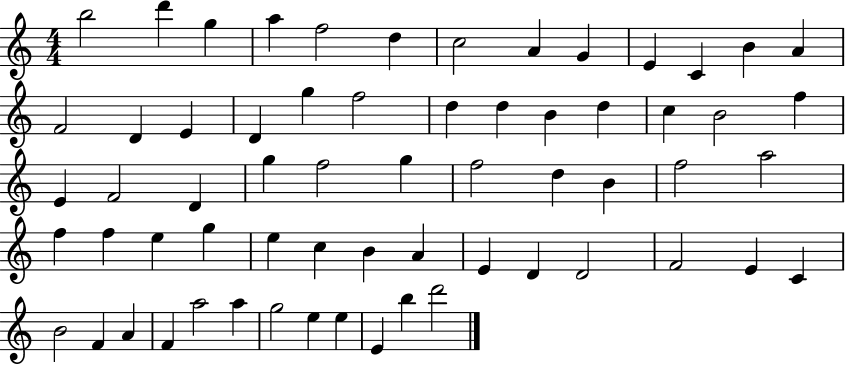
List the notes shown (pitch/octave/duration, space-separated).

B5/h D6/q G5/q A5/q F5/h D5/q C5/h A4/q G4/q E4/q C4/q B4/q A4/q F4/h D4/q E4/q D4/q G5/q F5/h D5/q D5/q B4/q D5/q C5/q B4/h F5/q E4/q F4/h D4/q G5/q F5/h G5/q F5/h D5/q B4/q F5/h A5/h F5/q F5/q E5/q G5/q E5/q C5/q B4/q A4/q E4/q D4/q D4/h F4/h E4/q C4/q B4/h F4/q A4/q F4/q A5/h A5/q G5/h E5/q E5/q E4/q B5/q D6/h